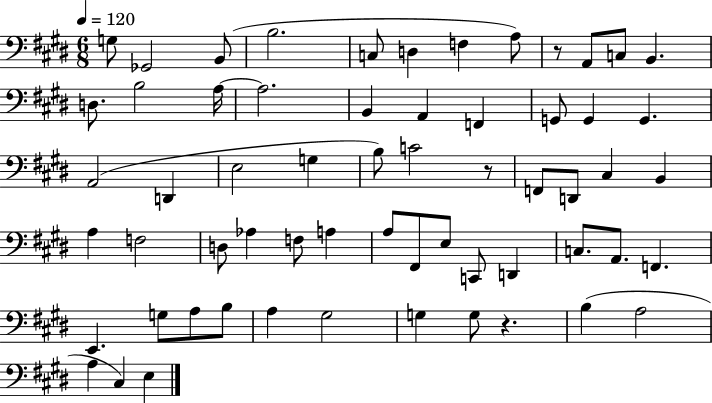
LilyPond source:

{
  \clef bass
  \numericTimeSignature
  \time 6/8
  \key e \major
  \tempo 4 = 120
  g8 ges,2 b,8( | b2. | c8 d4 f4 a8) | r8 a,8 c8 b,4. | \break d8. b2 a16~ | a2. | b,4 a,4 f,4 | g,8 g,4 g,4. | \break a,2( d,4 | e2 g4 | b8) c'2 r8 | f,8 d,8 cis4 b,4 | \break a4 f2 | d8 aes4 f8 a4 | a8 fis,8 e8 c,8 d,4 | c8. a,8. f,4. | \break e,4. g8 a8 b8 | a4 gis2 | g4 g8 r4. | b4( a2 | \break a4 cis4) e4 | \bar "|."
}